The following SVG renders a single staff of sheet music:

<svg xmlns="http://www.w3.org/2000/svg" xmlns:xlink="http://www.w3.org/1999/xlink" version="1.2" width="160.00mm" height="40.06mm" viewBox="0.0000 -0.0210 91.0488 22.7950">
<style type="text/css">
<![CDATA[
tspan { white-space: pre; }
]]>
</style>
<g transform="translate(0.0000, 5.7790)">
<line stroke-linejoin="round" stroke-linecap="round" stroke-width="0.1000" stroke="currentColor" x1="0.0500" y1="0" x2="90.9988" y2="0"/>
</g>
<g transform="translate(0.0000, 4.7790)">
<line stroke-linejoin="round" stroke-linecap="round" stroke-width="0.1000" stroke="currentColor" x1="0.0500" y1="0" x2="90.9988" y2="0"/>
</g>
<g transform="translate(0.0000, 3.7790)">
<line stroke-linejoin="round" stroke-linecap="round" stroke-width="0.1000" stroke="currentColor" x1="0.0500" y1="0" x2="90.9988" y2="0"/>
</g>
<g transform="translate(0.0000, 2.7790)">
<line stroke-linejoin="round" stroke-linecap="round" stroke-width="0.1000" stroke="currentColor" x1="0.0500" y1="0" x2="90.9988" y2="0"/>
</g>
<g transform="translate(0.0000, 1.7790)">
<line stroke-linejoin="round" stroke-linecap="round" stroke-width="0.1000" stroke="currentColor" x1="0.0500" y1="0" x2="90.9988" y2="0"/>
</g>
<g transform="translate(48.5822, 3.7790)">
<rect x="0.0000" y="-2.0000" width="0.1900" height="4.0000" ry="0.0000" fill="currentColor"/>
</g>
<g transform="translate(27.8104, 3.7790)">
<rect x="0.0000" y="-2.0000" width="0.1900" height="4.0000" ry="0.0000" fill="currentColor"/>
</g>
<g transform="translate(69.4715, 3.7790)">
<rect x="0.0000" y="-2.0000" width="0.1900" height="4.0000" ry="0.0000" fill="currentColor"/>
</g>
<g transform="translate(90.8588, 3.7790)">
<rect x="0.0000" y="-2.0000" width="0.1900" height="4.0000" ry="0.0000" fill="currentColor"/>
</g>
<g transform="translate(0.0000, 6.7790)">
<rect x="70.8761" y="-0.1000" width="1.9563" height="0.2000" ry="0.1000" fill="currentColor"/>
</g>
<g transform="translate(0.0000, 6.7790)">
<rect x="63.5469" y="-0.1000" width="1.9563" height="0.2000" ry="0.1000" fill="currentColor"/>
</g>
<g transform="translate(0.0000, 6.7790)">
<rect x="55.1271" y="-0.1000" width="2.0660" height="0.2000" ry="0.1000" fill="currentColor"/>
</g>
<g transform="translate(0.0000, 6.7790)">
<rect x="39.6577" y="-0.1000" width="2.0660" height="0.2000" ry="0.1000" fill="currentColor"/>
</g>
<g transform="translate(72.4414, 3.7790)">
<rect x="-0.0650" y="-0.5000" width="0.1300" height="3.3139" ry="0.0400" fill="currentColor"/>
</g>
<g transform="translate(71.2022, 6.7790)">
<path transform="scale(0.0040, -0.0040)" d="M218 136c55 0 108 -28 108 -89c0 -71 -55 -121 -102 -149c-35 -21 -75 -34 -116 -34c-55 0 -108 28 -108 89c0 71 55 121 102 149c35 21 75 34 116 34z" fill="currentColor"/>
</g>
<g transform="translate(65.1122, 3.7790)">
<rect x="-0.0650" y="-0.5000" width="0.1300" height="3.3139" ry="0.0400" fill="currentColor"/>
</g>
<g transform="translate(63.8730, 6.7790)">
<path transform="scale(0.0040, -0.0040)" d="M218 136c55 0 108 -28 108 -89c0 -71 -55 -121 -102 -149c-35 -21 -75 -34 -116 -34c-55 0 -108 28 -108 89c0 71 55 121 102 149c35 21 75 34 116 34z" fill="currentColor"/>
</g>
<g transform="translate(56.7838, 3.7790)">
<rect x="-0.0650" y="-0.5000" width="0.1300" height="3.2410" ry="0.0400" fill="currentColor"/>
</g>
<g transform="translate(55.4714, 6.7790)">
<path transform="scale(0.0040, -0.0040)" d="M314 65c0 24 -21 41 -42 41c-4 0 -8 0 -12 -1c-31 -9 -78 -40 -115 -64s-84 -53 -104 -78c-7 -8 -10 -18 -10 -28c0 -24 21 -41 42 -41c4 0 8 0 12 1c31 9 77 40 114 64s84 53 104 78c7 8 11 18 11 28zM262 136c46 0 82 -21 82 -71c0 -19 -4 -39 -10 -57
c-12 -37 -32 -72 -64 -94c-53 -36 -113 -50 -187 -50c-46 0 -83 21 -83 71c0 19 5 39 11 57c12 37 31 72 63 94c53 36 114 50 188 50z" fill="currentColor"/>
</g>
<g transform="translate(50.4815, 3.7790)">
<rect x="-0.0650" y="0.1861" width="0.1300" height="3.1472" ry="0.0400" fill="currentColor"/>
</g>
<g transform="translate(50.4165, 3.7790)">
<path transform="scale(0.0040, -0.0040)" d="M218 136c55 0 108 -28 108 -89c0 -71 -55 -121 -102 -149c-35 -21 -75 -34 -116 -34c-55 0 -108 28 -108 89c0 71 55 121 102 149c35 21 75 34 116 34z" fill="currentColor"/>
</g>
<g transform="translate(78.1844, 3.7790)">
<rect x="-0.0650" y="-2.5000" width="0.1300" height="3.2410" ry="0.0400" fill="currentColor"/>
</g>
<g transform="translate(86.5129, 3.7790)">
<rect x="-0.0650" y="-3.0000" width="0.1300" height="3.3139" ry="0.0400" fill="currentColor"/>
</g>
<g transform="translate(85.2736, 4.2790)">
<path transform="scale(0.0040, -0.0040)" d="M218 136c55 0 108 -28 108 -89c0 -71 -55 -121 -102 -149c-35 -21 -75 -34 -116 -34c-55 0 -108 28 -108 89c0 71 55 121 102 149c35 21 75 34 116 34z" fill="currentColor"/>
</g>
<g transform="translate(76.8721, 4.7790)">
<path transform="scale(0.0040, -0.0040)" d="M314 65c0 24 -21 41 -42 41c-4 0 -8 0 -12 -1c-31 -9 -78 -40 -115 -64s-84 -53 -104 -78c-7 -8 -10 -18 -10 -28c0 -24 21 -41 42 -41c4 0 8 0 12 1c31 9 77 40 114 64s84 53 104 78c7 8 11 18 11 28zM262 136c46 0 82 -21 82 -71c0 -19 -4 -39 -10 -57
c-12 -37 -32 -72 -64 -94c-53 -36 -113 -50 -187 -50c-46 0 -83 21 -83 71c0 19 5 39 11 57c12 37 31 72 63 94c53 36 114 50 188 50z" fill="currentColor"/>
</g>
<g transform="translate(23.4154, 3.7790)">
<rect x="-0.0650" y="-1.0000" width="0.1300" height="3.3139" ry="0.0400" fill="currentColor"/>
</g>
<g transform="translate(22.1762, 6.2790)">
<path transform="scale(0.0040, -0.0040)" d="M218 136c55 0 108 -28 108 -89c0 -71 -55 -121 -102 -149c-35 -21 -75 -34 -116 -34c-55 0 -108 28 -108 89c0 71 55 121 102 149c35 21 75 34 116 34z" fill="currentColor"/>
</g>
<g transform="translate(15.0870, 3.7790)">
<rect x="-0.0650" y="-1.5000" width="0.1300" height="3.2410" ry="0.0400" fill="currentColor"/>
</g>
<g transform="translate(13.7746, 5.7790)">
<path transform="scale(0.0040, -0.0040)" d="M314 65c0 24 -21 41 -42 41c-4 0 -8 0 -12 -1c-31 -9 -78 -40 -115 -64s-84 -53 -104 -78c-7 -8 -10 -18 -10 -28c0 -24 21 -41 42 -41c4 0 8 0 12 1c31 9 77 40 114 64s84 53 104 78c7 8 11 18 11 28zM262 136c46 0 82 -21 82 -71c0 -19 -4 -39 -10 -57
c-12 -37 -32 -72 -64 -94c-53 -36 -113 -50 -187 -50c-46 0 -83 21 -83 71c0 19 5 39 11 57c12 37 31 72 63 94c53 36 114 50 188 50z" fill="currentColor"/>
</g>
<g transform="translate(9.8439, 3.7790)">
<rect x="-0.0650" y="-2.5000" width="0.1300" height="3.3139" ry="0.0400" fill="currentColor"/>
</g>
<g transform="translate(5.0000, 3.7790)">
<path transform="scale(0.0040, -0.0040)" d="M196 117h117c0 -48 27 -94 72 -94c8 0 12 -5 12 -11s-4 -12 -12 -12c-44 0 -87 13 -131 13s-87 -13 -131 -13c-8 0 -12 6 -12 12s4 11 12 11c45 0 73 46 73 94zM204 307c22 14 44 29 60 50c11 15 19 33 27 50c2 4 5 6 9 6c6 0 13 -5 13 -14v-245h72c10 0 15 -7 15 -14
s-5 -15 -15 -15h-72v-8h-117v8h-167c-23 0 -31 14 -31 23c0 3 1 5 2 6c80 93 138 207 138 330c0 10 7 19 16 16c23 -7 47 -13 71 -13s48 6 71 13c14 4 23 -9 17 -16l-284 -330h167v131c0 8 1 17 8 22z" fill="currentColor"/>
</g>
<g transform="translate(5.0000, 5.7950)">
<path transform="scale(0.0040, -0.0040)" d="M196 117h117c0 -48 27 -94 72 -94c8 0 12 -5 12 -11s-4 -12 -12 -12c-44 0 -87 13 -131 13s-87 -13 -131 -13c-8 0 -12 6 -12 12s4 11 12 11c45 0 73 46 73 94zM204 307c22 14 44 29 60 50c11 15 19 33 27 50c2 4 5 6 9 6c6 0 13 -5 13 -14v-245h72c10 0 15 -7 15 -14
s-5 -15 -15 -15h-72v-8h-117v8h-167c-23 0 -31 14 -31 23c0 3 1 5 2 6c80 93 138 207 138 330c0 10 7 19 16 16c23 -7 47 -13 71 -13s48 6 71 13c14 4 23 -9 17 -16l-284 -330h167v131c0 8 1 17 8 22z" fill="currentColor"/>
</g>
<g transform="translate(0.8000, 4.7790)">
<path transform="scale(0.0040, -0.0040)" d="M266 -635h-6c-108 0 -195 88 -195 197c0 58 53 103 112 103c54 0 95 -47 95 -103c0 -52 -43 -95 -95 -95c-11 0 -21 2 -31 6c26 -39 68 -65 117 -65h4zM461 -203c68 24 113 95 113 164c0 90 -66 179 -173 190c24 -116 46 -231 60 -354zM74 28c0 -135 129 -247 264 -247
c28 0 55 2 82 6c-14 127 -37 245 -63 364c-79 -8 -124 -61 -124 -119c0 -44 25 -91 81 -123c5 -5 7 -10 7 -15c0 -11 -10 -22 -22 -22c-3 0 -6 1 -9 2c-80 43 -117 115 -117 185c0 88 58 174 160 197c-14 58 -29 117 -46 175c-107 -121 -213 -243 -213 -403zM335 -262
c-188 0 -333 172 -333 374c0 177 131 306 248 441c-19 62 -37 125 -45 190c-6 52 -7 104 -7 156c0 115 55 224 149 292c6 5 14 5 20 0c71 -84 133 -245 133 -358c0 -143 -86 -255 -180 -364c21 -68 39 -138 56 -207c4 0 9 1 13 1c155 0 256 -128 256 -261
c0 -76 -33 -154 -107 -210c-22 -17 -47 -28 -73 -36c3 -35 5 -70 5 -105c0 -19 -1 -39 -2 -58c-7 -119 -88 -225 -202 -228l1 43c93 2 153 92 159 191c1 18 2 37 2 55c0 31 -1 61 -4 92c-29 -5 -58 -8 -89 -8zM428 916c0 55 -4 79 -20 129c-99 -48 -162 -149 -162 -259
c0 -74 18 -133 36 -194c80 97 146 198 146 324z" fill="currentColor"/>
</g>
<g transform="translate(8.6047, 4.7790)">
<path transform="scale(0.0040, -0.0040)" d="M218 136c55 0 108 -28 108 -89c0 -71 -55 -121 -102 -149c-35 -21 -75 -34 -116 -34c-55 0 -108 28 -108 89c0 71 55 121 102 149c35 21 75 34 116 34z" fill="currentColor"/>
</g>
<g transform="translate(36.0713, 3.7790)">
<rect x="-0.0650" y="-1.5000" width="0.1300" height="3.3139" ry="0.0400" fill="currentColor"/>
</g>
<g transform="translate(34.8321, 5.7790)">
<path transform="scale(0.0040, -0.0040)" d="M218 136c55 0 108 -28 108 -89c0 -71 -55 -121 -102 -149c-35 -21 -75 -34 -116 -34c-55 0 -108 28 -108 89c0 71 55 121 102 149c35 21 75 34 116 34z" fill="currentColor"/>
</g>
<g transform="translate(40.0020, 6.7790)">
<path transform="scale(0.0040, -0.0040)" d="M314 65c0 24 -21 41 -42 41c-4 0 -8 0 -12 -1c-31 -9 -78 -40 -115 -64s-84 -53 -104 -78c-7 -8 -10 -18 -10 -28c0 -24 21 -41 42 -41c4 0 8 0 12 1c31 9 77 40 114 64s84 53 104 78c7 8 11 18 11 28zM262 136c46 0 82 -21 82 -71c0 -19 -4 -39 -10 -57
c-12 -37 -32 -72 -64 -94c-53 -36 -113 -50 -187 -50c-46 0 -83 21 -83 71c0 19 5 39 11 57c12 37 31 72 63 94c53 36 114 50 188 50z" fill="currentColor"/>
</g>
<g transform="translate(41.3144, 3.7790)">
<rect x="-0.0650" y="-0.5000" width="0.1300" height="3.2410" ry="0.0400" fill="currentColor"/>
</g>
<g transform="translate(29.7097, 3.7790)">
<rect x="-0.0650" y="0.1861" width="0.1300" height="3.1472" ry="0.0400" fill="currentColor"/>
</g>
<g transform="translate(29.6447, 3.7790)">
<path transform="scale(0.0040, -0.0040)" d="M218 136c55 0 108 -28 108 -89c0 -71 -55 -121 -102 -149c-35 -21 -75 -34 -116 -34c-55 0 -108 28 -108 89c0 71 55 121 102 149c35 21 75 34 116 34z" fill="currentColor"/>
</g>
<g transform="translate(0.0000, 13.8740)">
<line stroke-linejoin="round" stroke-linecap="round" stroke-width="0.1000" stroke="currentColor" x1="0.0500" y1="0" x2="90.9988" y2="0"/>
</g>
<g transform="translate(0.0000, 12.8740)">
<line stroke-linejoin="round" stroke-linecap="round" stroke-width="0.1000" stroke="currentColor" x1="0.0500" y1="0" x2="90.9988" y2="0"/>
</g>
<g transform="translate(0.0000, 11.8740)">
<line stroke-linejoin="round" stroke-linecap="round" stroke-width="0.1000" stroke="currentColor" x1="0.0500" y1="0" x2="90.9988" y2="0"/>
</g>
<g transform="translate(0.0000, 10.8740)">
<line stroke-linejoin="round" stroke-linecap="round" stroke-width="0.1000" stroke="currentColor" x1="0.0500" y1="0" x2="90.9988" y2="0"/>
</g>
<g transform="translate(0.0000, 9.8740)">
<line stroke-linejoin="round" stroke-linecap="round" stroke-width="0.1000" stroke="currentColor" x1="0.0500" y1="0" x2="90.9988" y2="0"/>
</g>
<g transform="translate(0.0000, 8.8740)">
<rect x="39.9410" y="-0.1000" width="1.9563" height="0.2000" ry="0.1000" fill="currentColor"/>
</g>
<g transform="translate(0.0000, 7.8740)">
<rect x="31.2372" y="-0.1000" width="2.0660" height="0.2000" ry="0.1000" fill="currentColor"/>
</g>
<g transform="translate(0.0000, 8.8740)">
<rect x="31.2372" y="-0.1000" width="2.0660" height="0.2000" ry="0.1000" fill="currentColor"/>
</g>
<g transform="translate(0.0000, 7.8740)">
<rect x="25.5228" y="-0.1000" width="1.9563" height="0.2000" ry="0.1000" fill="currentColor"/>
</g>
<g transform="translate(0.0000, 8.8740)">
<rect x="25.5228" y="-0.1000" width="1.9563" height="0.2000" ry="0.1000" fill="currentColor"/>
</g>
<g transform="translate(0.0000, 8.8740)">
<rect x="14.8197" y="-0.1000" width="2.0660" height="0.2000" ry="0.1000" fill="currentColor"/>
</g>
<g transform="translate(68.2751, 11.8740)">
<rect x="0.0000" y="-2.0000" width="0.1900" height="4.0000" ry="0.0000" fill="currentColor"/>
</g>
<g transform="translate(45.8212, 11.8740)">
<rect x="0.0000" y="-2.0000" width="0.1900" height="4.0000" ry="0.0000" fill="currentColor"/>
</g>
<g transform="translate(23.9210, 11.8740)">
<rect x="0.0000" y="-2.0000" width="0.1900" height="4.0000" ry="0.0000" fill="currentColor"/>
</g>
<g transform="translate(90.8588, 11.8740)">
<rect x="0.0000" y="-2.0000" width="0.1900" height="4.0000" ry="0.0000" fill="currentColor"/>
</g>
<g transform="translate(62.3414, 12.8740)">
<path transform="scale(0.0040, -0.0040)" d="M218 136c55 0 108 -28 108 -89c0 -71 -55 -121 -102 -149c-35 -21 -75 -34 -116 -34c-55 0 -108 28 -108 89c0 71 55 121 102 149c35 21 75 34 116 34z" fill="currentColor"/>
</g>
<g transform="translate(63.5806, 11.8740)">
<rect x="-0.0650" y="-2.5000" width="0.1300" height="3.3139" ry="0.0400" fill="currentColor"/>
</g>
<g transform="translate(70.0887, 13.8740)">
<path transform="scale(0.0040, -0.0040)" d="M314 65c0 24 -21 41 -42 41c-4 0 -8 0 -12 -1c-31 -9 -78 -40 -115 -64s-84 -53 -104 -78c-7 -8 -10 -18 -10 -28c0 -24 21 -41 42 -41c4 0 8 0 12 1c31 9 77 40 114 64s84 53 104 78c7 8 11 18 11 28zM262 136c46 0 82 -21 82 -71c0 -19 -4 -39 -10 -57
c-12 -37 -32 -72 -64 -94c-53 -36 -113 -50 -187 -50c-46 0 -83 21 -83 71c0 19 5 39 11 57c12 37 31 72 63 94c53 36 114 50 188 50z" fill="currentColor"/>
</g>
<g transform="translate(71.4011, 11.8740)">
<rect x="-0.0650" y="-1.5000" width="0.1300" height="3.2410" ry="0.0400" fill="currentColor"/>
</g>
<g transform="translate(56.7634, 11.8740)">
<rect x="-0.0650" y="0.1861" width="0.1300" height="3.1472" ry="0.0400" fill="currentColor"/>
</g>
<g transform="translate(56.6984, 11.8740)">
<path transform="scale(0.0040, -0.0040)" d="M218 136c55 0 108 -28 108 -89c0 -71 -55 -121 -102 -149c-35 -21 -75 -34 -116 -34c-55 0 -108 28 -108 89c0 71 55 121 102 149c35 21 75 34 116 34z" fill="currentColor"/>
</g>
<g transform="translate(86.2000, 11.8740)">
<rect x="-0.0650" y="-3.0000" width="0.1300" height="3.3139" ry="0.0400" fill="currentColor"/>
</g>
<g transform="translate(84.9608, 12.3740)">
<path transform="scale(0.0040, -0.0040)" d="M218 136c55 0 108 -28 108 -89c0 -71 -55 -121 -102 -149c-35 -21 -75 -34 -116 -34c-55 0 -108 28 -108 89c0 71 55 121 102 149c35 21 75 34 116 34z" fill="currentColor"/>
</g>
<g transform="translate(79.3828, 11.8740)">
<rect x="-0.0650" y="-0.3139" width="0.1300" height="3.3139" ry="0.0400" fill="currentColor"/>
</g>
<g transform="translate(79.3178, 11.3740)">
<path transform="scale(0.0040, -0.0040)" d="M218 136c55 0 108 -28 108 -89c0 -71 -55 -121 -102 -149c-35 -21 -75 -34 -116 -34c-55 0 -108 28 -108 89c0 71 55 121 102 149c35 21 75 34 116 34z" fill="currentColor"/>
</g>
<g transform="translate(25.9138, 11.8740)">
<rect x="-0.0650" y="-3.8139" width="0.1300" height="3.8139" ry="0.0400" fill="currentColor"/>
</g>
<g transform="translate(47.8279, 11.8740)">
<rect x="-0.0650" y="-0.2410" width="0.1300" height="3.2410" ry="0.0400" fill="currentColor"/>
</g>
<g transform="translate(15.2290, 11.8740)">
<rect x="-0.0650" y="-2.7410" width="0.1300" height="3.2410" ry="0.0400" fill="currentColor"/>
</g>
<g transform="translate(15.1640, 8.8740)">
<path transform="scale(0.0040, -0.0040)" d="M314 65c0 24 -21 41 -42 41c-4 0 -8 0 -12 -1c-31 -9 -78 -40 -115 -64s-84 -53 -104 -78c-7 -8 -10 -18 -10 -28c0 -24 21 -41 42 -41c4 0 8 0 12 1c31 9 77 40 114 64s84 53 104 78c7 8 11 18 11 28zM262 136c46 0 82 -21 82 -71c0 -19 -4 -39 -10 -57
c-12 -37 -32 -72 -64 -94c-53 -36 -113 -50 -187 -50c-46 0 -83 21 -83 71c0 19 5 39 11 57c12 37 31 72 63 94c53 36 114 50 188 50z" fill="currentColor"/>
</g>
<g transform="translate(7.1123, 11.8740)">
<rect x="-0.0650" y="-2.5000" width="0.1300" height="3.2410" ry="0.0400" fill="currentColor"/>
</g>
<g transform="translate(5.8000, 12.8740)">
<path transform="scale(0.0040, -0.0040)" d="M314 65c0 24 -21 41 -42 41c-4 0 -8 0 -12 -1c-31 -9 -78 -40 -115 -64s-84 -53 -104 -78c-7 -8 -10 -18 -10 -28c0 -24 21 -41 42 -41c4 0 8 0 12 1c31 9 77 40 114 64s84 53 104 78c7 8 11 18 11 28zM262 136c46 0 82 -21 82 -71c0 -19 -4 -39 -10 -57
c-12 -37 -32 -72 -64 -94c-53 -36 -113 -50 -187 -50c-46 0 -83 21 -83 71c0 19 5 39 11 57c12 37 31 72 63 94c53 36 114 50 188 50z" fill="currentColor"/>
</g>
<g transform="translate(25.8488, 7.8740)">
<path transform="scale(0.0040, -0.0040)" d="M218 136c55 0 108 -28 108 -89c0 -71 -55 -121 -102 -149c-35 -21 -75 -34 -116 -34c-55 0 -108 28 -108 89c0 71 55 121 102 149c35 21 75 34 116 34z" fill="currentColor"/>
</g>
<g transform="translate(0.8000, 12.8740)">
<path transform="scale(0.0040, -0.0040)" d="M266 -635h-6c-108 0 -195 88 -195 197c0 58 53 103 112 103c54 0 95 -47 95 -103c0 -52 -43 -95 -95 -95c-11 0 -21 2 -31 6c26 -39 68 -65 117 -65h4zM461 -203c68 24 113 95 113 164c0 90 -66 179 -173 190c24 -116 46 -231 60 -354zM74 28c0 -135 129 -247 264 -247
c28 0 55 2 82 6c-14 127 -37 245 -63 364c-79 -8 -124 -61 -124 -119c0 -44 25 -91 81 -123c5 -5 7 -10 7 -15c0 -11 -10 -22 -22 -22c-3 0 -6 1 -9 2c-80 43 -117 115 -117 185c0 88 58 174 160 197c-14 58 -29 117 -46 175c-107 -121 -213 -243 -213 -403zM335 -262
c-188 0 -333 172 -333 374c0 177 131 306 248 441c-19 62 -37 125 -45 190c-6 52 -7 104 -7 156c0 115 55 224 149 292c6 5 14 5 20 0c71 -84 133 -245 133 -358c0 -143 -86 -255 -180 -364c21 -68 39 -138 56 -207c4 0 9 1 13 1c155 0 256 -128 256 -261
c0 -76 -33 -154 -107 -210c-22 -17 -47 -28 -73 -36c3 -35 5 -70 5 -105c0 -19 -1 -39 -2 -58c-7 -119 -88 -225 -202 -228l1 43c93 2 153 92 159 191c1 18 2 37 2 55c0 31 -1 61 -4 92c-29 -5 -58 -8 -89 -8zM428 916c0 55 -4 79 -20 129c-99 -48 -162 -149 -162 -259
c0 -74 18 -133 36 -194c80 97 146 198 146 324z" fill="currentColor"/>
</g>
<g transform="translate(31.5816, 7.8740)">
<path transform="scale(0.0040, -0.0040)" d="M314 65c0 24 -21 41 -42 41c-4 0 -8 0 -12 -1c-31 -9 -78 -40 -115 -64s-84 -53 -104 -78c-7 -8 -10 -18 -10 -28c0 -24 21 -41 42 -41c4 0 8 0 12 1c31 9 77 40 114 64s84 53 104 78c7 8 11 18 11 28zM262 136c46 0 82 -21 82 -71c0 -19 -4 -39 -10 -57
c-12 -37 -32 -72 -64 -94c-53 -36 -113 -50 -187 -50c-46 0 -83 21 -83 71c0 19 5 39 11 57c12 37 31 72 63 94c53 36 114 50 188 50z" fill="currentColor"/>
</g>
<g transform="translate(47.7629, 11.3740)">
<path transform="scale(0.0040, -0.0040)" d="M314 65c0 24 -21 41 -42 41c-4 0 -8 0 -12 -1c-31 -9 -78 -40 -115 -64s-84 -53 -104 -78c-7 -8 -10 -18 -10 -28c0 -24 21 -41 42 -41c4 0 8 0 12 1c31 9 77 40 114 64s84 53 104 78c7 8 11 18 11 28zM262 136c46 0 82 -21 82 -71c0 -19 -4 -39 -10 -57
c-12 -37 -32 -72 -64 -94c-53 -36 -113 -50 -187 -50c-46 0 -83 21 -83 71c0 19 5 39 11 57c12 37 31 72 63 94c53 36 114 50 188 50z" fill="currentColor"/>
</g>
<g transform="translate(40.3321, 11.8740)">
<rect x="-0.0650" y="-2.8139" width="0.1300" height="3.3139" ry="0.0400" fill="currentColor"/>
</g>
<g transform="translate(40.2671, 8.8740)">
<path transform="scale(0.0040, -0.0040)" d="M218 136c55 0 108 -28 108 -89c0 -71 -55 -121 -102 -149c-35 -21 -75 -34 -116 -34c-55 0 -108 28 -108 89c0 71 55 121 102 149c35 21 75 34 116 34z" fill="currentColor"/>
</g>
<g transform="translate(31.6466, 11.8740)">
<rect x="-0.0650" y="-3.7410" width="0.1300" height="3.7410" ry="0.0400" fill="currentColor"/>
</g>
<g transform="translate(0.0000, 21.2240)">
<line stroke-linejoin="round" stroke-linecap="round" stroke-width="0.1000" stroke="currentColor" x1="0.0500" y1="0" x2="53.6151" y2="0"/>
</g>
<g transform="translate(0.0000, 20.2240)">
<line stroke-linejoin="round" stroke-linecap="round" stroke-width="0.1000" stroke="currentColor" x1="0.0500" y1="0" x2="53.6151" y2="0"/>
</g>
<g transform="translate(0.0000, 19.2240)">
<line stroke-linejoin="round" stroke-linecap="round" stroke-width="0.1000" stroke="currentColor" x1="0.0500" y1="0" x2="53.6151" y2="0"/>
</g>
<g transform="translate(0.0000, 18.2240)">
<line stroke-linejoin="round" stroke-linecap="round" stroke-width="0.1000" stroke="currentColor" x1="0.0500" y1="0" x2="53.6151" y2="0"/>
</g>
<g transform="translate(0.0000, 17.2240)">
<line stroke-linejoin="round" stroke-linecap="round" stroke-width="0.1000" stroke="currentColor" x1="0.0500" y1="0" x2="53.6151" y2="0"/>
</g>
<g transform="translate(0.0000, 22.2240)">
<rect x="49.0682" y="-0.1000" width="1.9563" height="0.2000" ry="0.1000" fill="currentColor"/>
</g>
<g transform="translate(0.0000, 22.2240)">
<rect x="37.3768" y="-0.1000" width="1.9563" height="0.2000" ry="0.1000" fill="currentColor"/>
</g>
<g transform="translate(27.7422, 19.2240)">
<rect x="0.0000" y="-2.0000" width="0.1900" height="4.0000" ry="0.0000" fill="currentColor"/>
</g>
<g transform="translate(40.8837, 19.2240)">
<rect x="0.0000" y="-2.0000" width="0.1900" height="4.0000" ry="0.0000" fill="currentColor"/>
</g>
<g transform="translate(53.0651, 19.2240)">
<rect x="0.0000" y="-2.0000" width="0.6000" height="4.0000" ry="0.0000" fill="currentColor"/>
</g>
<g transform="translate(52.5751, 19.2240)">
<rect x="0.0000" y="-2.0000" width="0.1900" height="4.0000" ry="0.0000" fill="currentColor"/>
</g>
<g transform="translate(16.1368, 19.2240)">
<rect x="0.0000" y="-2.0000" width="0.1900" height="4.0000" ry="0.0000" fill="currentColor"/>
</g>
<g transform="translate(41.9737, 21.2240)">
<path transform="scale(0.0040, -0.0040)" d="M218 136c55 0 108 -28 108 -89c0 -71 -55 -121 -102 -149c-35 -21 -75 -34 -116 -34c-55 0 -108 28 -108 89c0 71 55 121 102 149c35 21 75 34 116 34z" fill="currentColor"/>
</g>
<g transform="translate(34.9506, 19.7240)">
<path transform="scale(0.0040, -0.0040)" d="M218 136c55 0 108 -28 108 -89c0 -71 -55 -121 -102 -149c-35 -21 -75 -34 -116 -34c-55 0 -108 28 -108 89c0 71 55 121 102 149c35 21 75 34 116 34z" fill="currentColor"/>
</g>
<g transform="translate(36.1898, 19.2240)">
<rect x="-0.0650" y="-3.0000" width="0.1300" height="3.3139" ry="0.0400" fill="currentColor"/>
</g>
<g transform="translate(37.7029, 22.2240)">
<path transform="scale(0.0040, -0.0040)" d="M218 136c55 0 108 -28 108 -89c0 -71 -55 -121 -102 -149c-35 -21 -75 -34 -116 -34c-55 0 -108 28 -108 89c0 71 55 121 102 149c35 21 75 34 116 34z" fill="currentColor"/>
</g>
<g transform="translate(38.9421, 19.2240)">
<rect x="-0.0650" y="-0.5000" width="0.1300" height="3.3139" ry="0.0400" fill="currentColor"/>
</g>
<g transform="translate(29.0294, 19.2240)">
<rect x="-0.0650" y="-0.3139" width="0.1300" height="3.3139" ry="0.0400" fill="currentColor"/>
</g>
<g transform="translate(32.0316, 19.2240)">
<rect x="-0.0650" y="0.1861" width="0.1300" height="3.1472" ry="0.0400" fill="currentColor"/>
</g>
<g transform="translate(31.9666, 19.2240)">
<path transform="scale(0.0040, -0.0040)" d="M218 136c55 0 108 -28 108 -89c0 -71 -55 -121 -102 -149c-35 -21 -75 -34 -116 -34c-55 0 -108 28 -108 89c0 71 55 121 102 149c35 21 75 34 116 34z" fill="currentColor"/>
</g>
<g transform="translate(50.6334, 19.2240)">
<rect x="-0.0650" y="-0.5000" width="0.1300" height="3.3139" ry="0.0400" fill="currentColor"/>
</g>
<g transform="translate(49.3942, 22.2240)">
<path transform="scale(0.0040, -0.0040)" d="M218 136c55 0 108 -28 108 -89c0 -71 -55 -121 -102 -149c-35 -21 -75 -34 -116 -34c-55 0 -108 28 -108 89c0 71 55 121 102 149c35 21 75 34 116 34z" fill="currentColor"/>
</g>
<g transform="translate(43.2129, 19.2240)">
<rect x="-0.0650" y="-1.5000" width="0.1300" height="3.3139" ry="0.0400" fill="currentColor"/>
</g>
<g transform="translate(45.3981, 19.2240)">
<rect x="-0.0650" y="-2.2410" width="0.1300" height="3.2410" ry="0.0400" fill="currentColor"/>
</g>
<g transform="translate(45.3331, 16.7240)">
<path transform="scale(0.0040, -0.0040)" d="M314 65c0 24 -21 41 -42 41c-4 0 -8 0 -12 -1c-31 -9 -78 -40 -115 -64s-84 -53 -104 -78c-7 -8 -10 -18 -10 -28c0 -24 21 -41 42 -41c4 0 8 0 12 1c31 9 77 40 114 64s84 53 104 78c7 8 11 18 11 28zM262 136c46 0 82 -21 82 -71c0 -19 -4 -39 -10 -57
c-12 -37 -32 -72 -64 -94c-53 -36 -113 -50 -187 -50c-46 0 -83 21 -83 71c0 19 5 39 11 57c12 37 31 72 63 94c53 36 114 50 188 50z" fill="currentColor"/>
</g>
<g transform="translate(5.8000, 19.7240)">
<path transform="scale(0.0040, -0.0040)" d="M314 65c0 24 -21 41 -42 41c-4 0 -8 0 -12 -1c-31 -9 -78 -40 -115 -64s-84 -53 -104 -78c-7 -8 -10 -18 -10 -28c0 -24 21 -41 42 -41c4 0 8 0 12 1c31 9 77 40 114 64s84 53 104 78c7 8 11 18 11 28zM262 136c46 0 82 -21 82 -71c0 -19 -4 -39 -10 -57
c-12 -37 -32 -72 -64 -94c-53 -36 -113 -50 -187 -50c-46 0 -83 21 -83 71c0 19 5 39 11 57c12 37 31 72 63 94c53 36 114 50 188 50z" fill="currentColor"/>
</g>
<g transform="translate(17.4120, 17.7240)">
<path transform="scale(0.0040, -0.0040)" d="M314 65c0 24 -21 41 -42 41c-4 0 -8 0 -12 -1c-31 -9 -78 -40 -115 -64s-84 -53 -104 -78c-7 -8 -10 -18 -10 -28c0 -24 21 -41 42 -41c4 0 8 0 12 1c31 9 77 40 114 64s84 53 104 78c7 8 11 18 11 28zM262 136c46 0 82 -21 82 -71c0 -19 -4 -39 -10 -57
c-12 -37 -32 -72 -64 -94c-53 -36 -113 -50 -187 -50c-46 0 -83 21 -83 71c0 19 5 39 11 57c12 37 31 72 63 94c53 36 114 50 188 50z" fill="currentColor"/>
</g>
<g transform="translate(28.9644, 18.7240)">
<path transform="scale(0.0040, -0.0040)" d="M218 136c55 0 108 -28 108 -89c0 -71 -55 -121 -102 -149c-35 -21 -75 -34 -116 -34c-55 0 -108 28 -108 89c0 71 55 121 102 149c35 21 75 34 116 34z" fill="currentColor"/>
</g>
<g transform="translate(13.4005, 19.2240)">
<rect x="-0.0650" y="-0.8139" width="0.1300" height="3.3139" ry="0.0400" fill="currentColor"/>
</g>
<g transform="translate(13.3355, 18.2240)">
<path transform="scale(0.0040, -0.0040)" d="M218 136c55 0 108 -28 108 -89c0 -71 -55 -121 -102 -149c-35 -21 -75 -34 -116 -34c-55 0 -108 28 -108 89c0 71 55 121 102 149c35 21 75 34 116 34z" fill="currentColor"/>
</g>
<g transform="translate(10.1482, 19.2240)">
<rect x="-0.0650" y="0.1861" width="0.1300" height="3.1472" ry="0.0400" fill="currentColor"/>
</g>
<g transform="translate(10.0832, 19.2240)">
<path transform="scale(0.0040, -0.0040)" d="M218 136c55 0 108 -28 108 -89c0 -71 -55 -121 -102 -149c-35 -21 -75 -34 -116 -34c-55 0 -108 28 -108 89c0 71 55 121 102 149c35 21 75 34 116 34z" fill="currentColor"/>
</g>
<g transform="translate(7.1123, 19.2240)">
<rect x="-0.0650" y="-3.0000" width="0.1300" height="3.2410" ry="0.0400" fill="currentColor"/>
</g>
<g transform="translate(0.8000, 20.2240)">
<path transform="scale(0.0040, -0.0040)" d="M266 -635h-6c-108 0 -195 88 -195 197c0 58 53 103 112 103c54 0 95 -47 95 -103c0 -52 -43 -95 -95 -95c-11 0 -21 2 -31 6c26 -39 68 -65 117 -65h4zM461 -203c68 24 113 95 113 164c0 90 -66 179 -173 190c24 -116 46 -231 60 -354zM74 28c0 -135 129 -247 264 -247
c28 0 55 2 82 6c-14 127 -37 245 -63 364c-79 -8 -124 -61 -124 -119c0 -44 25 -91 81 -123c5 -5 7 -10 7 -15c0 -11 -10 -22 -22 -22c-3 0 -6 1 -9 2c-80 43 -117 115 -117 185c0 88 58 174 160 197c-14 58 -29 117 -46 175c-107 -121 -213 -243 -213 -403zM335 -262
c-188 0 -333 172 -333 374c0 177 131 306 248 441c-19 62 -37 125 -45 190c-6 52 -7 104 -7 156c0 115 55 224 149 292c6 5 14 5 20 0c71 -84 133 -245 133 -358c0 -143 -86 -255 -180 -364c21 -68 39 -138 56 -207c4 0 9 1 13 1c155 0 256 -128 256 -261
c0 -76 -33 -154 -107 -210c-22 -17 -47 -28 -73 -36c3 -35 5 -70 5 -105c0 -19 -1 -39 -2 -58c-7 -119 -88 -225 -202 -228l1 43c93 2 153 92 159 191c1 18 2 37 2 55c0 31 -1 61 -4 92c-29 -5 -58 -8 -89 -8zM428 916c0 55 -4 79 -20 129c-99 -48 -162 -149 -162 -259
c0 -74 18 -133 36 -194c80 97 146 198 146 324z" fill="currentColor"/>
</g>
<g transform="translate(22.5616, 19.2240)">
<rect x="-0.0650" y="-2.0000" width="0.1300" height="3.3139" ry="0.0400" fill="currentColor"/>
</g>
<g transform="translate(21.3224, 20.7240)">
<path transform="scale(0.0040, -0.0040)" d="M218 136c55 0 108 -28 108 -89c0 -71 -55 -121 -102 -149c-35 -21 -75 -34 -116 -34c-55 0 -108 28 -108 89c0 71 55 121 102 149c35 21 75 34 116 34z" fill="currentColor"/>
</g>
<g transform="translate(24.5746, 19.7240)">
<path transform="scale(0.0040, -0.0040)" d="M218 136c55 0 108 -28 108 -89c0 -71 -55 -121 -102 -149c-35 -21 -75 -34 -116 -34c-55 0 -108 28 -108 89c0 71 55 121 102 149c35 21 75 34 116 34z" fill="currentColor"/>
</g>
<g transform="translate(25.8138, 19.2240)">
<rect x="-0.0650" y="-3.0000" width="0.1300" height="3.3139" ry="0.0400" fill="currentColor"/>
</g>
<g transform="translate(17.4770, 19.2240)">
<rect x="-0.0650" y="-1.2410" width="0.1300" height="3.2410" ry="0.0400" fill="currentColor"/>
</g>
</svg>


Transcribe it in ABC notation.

X:1
T:
M:4/4
L:1/8
K:C
G2 E4 D2 | B2 E2 C4 | B2 C4 C2 | C2 G4 A2 |
G4 a4 | c'2 c'4 a2 | c4 B2 G2 | E4 c2 A2 |
A4 B2 d2 | e4 F2 A2 | c2 B2 A2 C2 | E2 g4 C2 |]